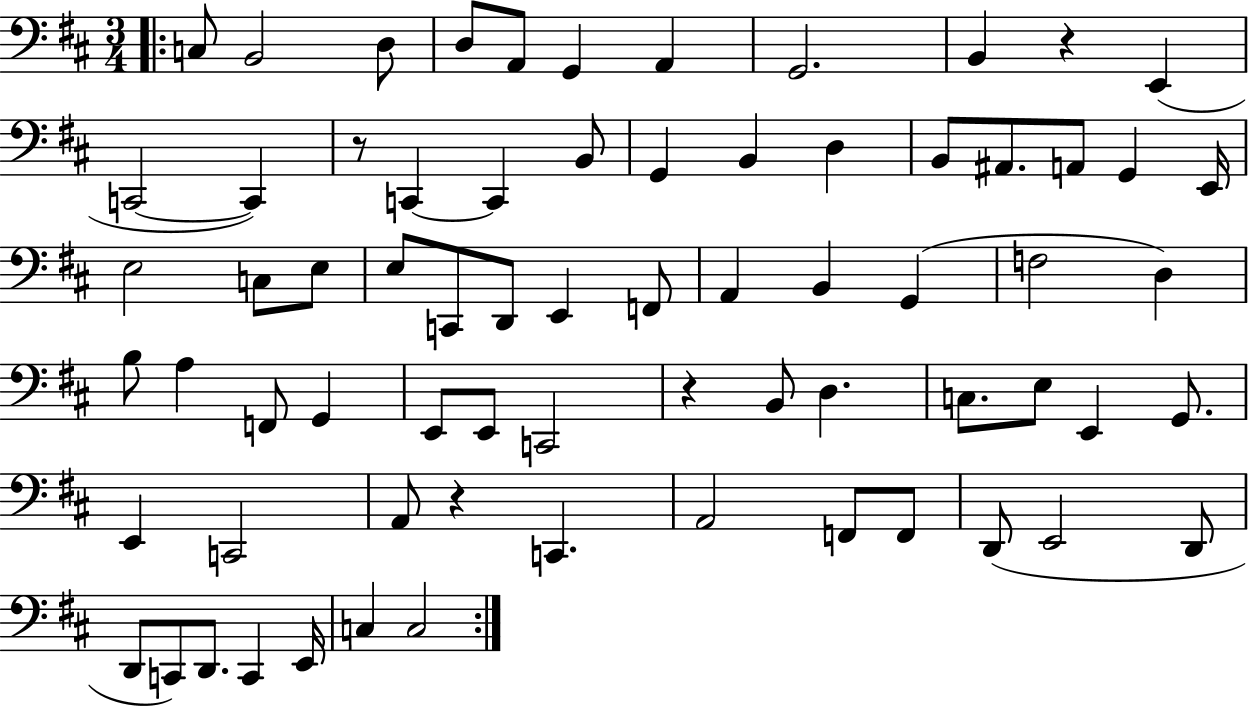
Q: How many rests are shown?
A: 4